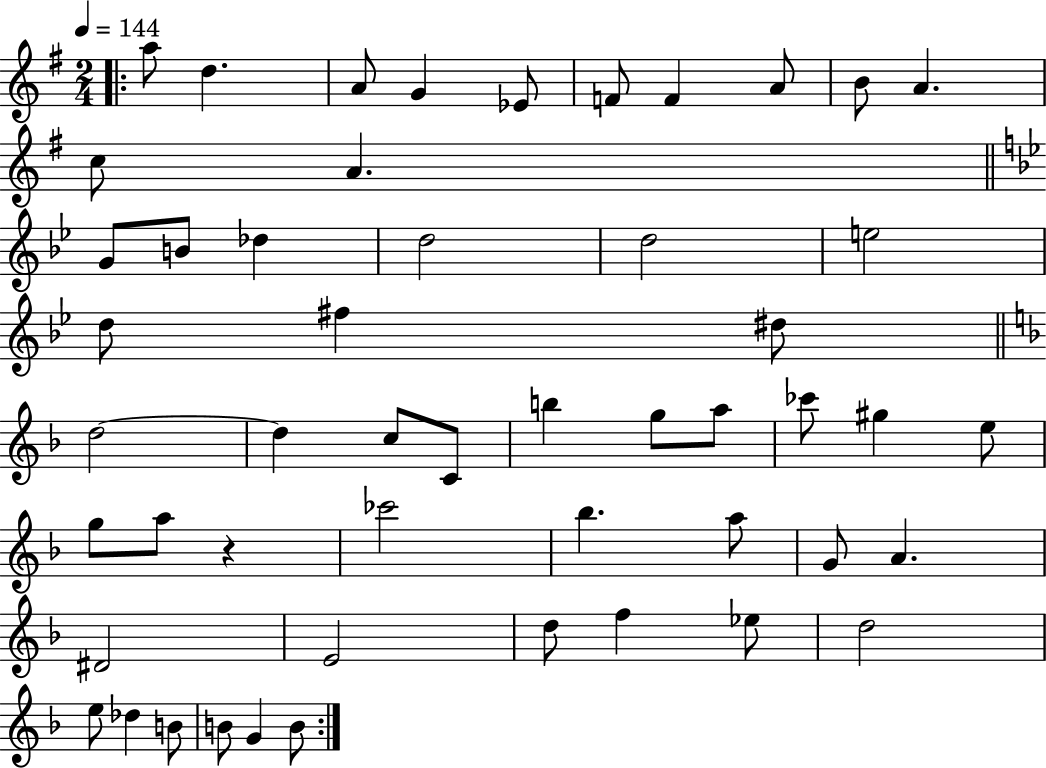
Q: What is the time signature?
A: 2/4